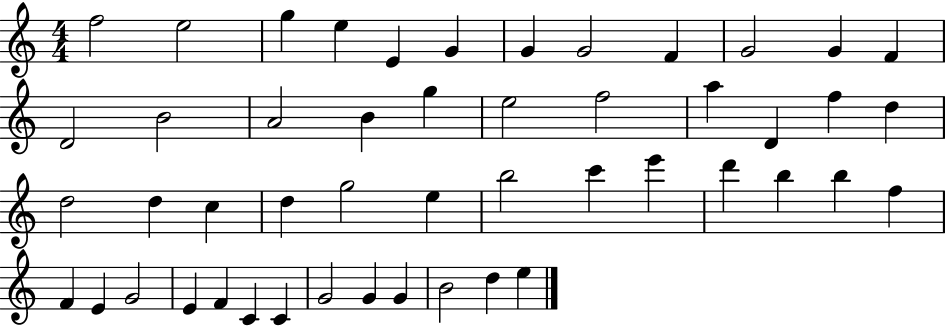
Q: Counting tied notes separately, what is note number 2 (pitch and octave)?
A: E5